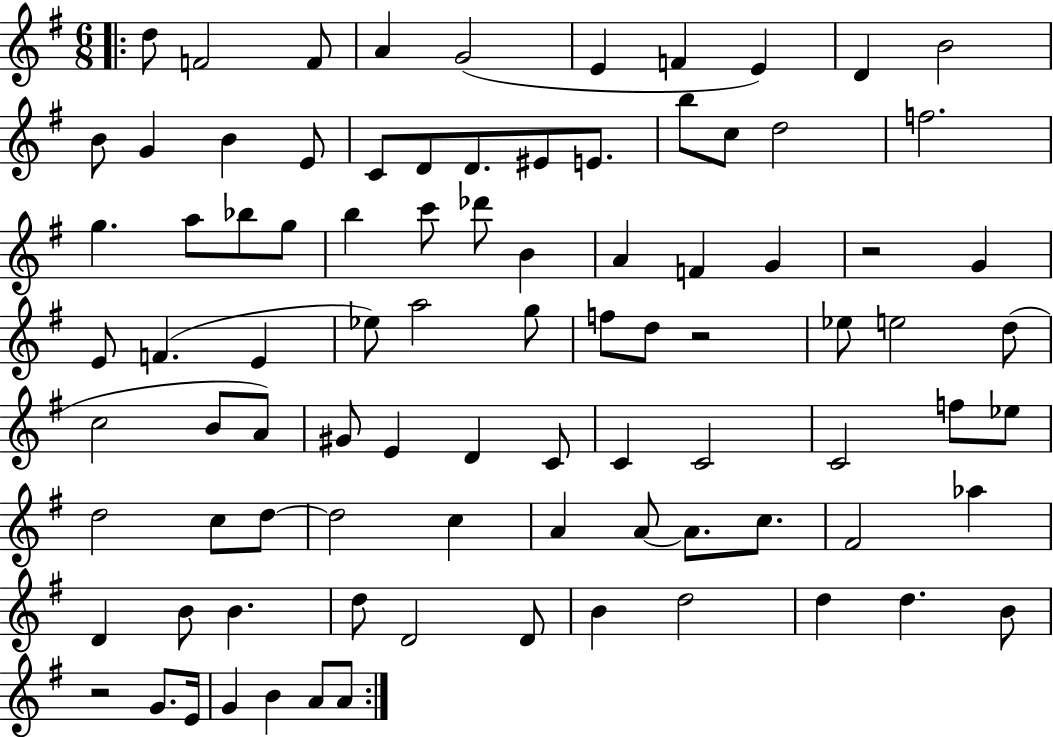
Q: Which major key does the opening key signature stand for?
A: G major